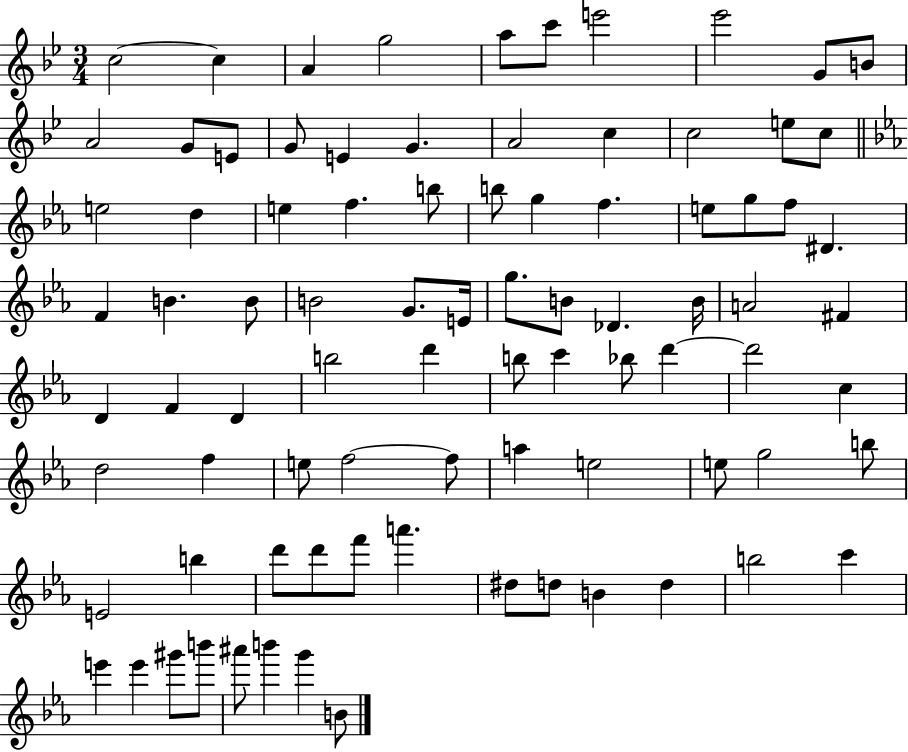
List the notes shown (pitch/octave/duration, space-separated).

C5/h C5/q A4/q G5/h A5/e C6/e E6/h Eb6/h G4/e B4/e A4/h G4/e E4/e G4/e E4/q G4/q. A4/h C5/q C5/h E5/e C5/e E5/h D5/q E5/q F5/q. B5/e B5/e G5/q F5/q. E5/e G5/e F5/e D#4/q. F4/q B4/q. B4/e B4/h G4/e. E4/s G5/e. B4/e Db4/q. B4/s A4/h F#4/q D4/q F4/q D4/q B5/h D6/q B5/e C6/q Bb5/e D6/q D6/h C5/q D5/h F5/q E5/e F5/h F5/e A5/q E5/h E5/e G5/h B5/e E4/h B5/q D6/e D6/e F6/e A6/q. D#5/e D5/e B4/q D5/q B5/h C6/q E6/q E6/q G#6/e B6/e A#6/e B6/q G6/q B4/e